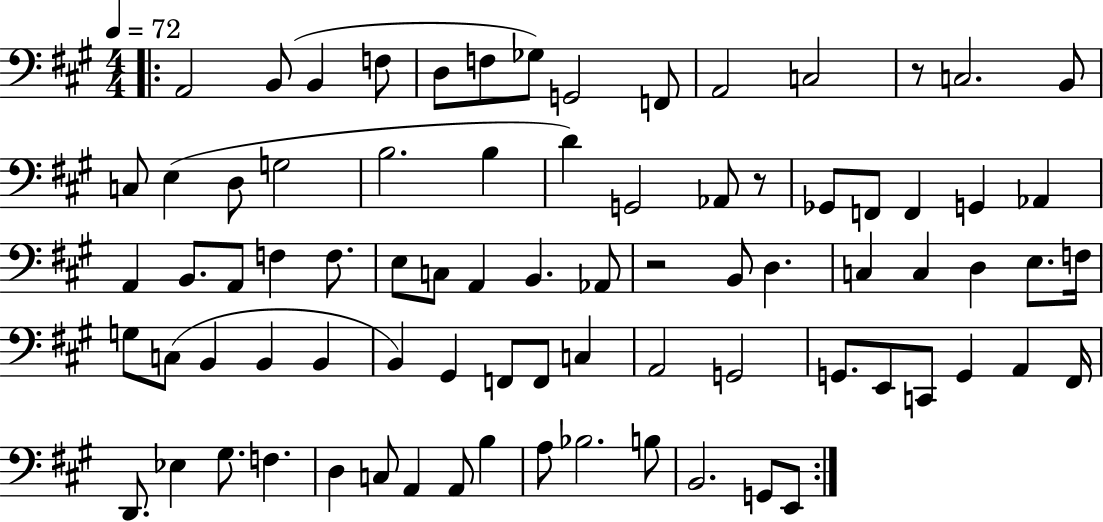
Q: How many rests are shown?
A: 3